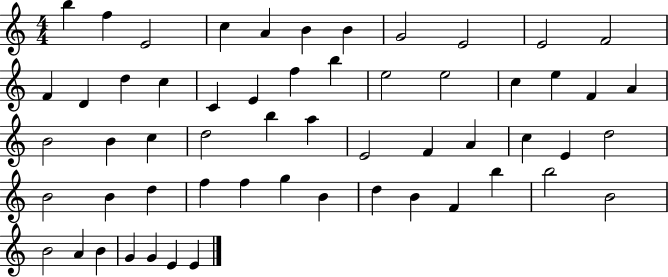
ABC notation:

X:1
T:
M:4/4
L:1/8
K:C
b2 f2 E4 | c2 A2 B2 B2 | G4 E4 | E4 F4 |
F2 D2 d2 c2 | C2 E2 f2 b2 | e4 e4 | c2 e2 F2 A2 |
B4 B2 c2 | d4 b2 a2 | E4 F2 A2 | c2 E2 d4 |
B4 B2 d2 | f2 f2 g2 B2 | d2 B2 F2 b2 | b4 B4 |
B4 A2 B2 | G2 G2 E2 E2 |]